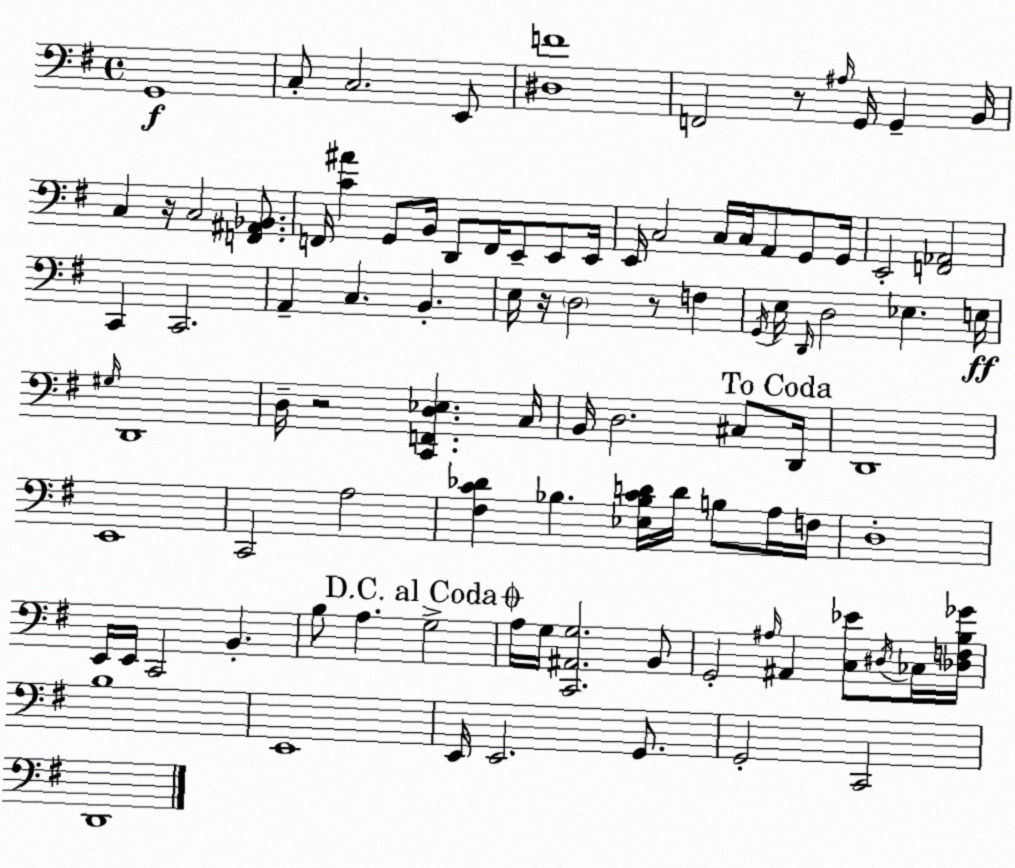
X:1
T:
M:C
L:1/8
K:Em clef=bass
!f!G,,8 | .C, C,6 E,, | [^D,=F]8 | =F,,4 z {^A,/2} G,,/2 !tenuto!G,,2 B,,/2 |
C,2 z/2 C,4 [=F,,^A,,_B,,]3/2 | =F,,/2 [C^A]2 G,, B,,/2 D,, =F,,/2 !tenuto!E,, E,, E,,/2 | E,,/2 C,4 C,/2 C,/2 A,, G,, G,,/2 | .E,,4 [=F,,_A,,]4 |
C,,2 C,,6 | !tenuto!A,,2 C,3 .B,,3 | E,/2 z/2 D,4 z =F,2 | {/G,,/2} E,/2 {D,,/2} D,4 _E,3 !ff!=E,/2 |
{^G,/2} D,,8 | !tenuto!D,/2 z4 [C,,=F,,D,_E,]3 C,/2 | B,,/2 D,6 ^C, D,,/2 "^To Coda"| D,,8 |
E,,8 | C,,4 A,4 | [F,C_D]2 _B,3 [_E,_B,C=D]/2 =D/2 =B, A,/2 =F,/2 | .D,8 |
E,,/2 E,,/2 C,,4 .B,,3 | B, A,3 !accent!G,4 "^D.C. al Coda"| !coda!A,/2 G,/2 [C,,^A,,G,]6 B,, | .G,,4 {^A,/2} ^A,,2 [C,_E] {/^D,/2} _C,/2 [_D,=F,B,_G]/2 |
B,8 | E,,8 | E,,/2 E,,6 G,,3/2 | .G,,4 C,,4 |
D,,8 |]